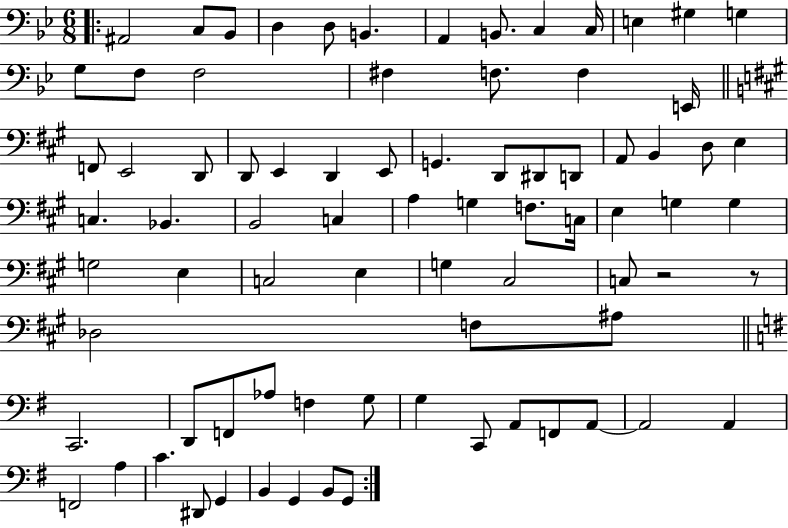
{
  \clef bass
  \numericTimeSignature
  \time 6/8
  \key bes \major
  \repeat volta 2 { \bar ".|:" ais,2 c8 bes,8 | d4 d8 b,4. | a,4 b,8. c4 c16 | e4 gis4 g4 | \break g8 f8 f2 | fis4 f8. f4 e,16 | \bar "||" \break \key a \major f,8 e,2 d,8 | d,8 e,4 d,4 e,8 | g,4. d,8 dis,8 d,8 | a,8 b,4 d8 e4 | \break c4. bes,4. | b,2 c4 | a4 g4 f8. c16 | e4 g4 g4 | \break g2 e4 | c2 e4 | g4 cis2 | c8 r2 r8 | \break des2 f8 ais8 | \bar "||" \break \key e \minor c,2. | d,8 f,8 aes8 f4 g8 | g4 c,8 a,8 f,8 a,8~ | a,2 a,4 | \break f,2 a4 | c'4. dis,8 g,4 | b,4 g,4 b,8 g,8 | }
}